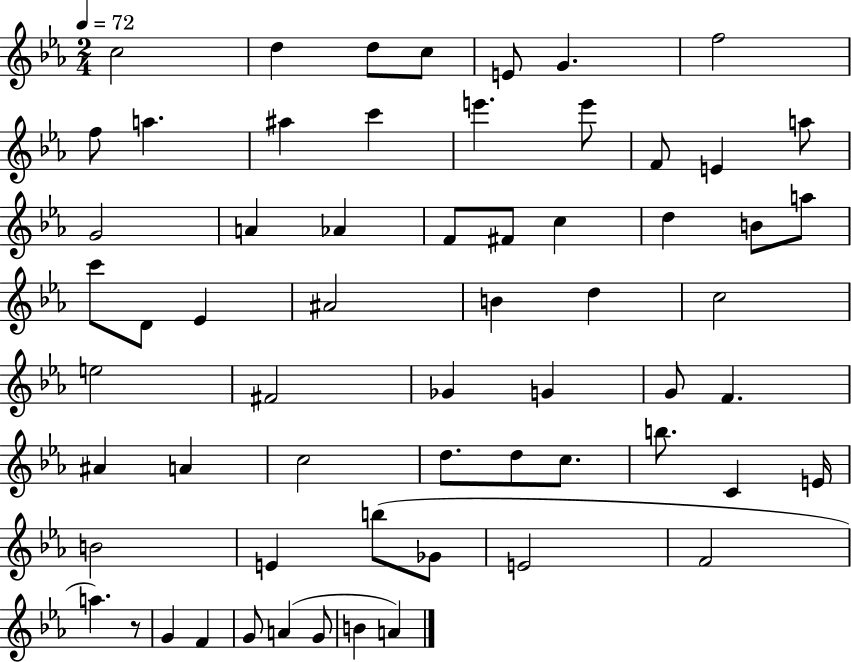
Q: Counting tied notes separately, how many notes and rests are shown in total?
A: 62